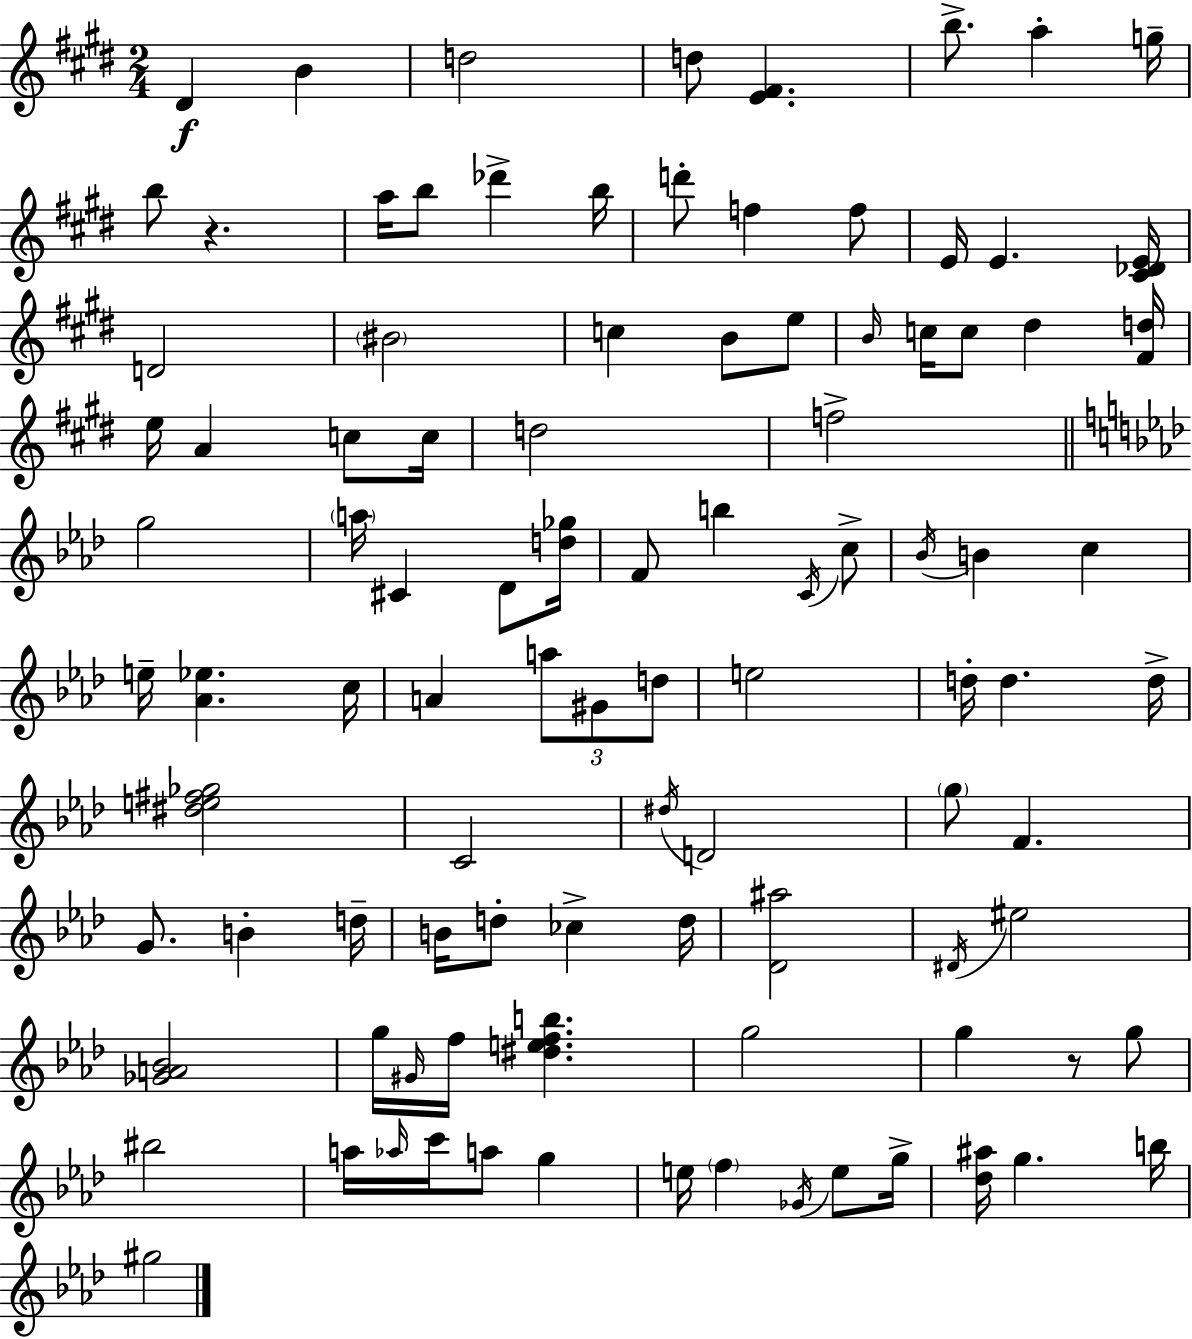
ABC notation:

X:1
T:
M:2/4
L:1/8
K:E
!f!D2 B2 | =d4 | =d [EF]3 | !accent!b3/2 .a2 !tenuto!=g/2 |
b z3 | a/2 b !accent!_d'2 b/2 | .=d' =f2 =f | E/2 E3 [C_DE]/2 |
=D4 | ^B4 | =c2 B e | {B/2} =c/2 =c d2 [F=d]/2 |
e/2 A2 =c =c/2 | =d4 | !accent!=f4 ||
K:Fm
g4 | =a/2 ^C2 D [=d_g]/2 | F =b2 {/C/2} !accent!c | {/B/2} =B2 c2 |
!tenuto!=e/2 [A_e]3 c/2 | =A2 (3=a ^G =d | =e4 | .=d/2 =d3 !accent!=d/2 |
[^d=e^f_g]4 | C4 | {/^d/2} =D4 | g F3 |
G3/2 .=B2 !tenuto!=d/2 | =B/2 .=d !accent!_c2 =d/2 | [D^a]4 | {/^D/2} ^e4 |
[_G=AB]4 | g/2 {^G/2} f/2 [^d=ef=b]3 | g4 | g2 z g |
^b4 | =a/2 {_a/2} c'/2 =a g2 | =e/2 f2 {/_G/2} =e !accent!=g/2 | [d^a]/2 g3 =b/2 |
^g4 |]